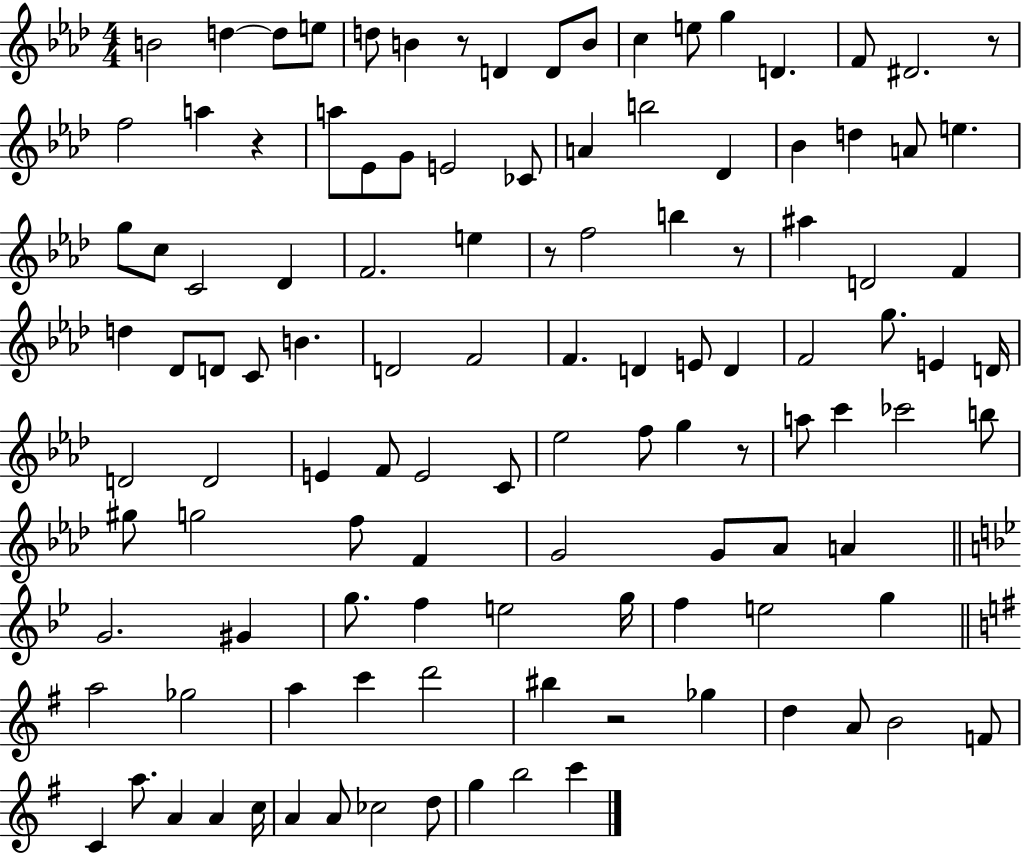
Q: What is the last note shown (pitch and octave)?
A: C6